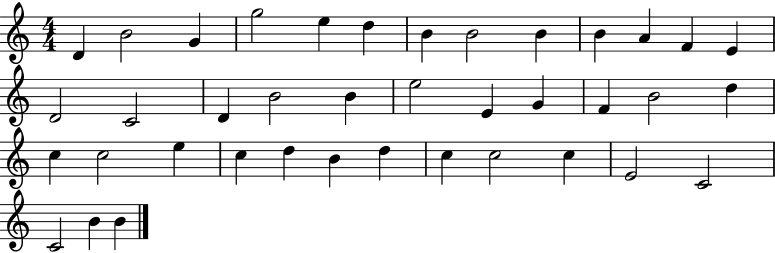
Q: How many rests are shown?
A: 0